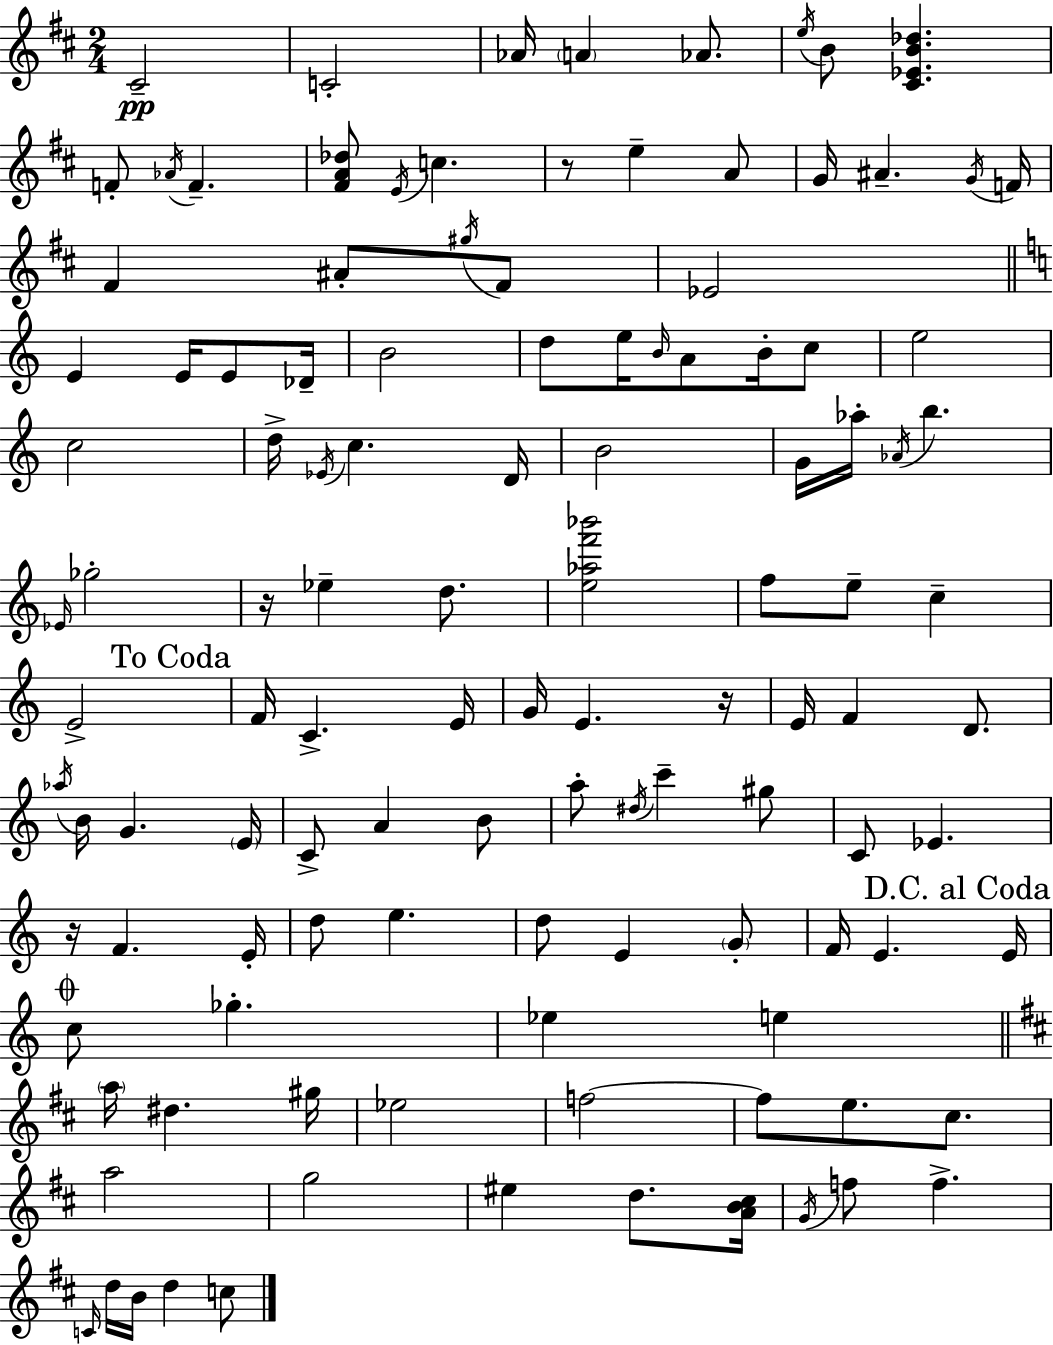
C#4/h C4/h Ab4/s A4/q Ab4/e. {E5/s} B4/e [C#4,Eb4,B4,Db5]/q. F4/e {Ab4/s} F4/q. [F#4,A4,Db5]/e {E4/s} C5/q. R/e E5/q A4/e G4/s A#4/q. {G4/s} F4/s F#4/q A#4/e {G#5/s} F#4/e Eb4/h E4/q E4/s E4/e Db4/s B4/h D5/e E5/s {B4/s} A4/e B4/s C5/e E5/h C5/h D5/s {Eb4/s} C5/q. D4/s B4/h G4/s Ab5/s {Ab4/s} B5/q. {Eb4/s} Gb5/h R/s Eb5/q D5/e. [E5,Ab5,F6,Bb6]/h F5/e E5/e C5/q E4/h F4/s C4/q. E4/s G4/s E4/q. R/s E4/s F4/q D4/e. {Ab5/s} B4/s G4/q. E4/s C4/e A4/q B4/e A5/e {D#5/s} C6/q G#5/e C4/e Eb4/q. R/s F4/q. E4/s D5/e E5/q. D5/e E4/q G4/e F4/s E4/q. E4/s C5/e Gb5/q. Eb5/q E5/q A5/s D#5/q. G#5/s Eb5/h F5/h F5/e E5/e. C#5/e. A5/h G5/h E#5/q D5/e. [A4,B4,C#5]/s {G4/s} F5/e F5/q. {C4/s} D5/s B4/s D5/q C5/e